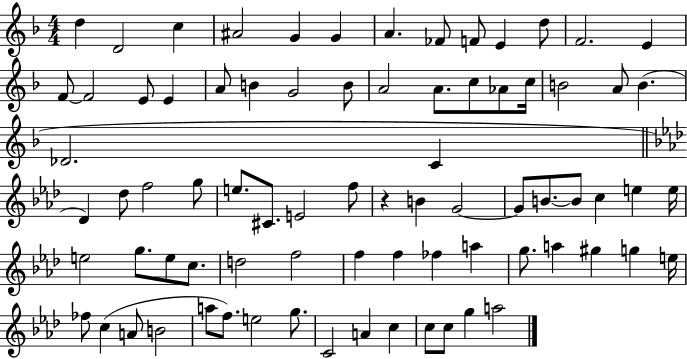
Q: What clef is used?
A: treble